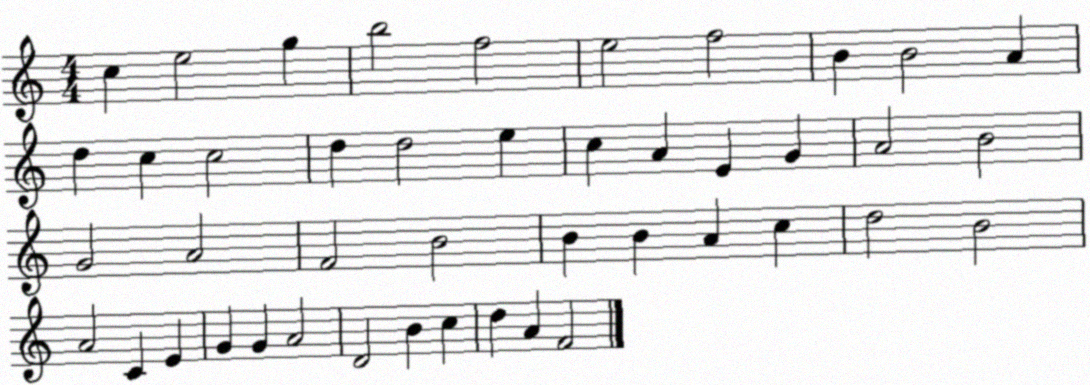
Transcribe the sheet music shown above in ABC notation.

X:1
T:
M:4/4
L:1/8
K:C
c2 e4 g2 | b4 f4 | e4 f4 | B2 B4 A2 |
d2 c2 c4 | d2 d4 e2 | c2 A2 E2 G2 | A4 B4 |
G4 A4 | F4 B4 | B2 B2 A2 c2 | d4 B4 |
A4 C2 E2 | G2 G2 A4 | D4 B2 c2 | d2 A2 F4 |]